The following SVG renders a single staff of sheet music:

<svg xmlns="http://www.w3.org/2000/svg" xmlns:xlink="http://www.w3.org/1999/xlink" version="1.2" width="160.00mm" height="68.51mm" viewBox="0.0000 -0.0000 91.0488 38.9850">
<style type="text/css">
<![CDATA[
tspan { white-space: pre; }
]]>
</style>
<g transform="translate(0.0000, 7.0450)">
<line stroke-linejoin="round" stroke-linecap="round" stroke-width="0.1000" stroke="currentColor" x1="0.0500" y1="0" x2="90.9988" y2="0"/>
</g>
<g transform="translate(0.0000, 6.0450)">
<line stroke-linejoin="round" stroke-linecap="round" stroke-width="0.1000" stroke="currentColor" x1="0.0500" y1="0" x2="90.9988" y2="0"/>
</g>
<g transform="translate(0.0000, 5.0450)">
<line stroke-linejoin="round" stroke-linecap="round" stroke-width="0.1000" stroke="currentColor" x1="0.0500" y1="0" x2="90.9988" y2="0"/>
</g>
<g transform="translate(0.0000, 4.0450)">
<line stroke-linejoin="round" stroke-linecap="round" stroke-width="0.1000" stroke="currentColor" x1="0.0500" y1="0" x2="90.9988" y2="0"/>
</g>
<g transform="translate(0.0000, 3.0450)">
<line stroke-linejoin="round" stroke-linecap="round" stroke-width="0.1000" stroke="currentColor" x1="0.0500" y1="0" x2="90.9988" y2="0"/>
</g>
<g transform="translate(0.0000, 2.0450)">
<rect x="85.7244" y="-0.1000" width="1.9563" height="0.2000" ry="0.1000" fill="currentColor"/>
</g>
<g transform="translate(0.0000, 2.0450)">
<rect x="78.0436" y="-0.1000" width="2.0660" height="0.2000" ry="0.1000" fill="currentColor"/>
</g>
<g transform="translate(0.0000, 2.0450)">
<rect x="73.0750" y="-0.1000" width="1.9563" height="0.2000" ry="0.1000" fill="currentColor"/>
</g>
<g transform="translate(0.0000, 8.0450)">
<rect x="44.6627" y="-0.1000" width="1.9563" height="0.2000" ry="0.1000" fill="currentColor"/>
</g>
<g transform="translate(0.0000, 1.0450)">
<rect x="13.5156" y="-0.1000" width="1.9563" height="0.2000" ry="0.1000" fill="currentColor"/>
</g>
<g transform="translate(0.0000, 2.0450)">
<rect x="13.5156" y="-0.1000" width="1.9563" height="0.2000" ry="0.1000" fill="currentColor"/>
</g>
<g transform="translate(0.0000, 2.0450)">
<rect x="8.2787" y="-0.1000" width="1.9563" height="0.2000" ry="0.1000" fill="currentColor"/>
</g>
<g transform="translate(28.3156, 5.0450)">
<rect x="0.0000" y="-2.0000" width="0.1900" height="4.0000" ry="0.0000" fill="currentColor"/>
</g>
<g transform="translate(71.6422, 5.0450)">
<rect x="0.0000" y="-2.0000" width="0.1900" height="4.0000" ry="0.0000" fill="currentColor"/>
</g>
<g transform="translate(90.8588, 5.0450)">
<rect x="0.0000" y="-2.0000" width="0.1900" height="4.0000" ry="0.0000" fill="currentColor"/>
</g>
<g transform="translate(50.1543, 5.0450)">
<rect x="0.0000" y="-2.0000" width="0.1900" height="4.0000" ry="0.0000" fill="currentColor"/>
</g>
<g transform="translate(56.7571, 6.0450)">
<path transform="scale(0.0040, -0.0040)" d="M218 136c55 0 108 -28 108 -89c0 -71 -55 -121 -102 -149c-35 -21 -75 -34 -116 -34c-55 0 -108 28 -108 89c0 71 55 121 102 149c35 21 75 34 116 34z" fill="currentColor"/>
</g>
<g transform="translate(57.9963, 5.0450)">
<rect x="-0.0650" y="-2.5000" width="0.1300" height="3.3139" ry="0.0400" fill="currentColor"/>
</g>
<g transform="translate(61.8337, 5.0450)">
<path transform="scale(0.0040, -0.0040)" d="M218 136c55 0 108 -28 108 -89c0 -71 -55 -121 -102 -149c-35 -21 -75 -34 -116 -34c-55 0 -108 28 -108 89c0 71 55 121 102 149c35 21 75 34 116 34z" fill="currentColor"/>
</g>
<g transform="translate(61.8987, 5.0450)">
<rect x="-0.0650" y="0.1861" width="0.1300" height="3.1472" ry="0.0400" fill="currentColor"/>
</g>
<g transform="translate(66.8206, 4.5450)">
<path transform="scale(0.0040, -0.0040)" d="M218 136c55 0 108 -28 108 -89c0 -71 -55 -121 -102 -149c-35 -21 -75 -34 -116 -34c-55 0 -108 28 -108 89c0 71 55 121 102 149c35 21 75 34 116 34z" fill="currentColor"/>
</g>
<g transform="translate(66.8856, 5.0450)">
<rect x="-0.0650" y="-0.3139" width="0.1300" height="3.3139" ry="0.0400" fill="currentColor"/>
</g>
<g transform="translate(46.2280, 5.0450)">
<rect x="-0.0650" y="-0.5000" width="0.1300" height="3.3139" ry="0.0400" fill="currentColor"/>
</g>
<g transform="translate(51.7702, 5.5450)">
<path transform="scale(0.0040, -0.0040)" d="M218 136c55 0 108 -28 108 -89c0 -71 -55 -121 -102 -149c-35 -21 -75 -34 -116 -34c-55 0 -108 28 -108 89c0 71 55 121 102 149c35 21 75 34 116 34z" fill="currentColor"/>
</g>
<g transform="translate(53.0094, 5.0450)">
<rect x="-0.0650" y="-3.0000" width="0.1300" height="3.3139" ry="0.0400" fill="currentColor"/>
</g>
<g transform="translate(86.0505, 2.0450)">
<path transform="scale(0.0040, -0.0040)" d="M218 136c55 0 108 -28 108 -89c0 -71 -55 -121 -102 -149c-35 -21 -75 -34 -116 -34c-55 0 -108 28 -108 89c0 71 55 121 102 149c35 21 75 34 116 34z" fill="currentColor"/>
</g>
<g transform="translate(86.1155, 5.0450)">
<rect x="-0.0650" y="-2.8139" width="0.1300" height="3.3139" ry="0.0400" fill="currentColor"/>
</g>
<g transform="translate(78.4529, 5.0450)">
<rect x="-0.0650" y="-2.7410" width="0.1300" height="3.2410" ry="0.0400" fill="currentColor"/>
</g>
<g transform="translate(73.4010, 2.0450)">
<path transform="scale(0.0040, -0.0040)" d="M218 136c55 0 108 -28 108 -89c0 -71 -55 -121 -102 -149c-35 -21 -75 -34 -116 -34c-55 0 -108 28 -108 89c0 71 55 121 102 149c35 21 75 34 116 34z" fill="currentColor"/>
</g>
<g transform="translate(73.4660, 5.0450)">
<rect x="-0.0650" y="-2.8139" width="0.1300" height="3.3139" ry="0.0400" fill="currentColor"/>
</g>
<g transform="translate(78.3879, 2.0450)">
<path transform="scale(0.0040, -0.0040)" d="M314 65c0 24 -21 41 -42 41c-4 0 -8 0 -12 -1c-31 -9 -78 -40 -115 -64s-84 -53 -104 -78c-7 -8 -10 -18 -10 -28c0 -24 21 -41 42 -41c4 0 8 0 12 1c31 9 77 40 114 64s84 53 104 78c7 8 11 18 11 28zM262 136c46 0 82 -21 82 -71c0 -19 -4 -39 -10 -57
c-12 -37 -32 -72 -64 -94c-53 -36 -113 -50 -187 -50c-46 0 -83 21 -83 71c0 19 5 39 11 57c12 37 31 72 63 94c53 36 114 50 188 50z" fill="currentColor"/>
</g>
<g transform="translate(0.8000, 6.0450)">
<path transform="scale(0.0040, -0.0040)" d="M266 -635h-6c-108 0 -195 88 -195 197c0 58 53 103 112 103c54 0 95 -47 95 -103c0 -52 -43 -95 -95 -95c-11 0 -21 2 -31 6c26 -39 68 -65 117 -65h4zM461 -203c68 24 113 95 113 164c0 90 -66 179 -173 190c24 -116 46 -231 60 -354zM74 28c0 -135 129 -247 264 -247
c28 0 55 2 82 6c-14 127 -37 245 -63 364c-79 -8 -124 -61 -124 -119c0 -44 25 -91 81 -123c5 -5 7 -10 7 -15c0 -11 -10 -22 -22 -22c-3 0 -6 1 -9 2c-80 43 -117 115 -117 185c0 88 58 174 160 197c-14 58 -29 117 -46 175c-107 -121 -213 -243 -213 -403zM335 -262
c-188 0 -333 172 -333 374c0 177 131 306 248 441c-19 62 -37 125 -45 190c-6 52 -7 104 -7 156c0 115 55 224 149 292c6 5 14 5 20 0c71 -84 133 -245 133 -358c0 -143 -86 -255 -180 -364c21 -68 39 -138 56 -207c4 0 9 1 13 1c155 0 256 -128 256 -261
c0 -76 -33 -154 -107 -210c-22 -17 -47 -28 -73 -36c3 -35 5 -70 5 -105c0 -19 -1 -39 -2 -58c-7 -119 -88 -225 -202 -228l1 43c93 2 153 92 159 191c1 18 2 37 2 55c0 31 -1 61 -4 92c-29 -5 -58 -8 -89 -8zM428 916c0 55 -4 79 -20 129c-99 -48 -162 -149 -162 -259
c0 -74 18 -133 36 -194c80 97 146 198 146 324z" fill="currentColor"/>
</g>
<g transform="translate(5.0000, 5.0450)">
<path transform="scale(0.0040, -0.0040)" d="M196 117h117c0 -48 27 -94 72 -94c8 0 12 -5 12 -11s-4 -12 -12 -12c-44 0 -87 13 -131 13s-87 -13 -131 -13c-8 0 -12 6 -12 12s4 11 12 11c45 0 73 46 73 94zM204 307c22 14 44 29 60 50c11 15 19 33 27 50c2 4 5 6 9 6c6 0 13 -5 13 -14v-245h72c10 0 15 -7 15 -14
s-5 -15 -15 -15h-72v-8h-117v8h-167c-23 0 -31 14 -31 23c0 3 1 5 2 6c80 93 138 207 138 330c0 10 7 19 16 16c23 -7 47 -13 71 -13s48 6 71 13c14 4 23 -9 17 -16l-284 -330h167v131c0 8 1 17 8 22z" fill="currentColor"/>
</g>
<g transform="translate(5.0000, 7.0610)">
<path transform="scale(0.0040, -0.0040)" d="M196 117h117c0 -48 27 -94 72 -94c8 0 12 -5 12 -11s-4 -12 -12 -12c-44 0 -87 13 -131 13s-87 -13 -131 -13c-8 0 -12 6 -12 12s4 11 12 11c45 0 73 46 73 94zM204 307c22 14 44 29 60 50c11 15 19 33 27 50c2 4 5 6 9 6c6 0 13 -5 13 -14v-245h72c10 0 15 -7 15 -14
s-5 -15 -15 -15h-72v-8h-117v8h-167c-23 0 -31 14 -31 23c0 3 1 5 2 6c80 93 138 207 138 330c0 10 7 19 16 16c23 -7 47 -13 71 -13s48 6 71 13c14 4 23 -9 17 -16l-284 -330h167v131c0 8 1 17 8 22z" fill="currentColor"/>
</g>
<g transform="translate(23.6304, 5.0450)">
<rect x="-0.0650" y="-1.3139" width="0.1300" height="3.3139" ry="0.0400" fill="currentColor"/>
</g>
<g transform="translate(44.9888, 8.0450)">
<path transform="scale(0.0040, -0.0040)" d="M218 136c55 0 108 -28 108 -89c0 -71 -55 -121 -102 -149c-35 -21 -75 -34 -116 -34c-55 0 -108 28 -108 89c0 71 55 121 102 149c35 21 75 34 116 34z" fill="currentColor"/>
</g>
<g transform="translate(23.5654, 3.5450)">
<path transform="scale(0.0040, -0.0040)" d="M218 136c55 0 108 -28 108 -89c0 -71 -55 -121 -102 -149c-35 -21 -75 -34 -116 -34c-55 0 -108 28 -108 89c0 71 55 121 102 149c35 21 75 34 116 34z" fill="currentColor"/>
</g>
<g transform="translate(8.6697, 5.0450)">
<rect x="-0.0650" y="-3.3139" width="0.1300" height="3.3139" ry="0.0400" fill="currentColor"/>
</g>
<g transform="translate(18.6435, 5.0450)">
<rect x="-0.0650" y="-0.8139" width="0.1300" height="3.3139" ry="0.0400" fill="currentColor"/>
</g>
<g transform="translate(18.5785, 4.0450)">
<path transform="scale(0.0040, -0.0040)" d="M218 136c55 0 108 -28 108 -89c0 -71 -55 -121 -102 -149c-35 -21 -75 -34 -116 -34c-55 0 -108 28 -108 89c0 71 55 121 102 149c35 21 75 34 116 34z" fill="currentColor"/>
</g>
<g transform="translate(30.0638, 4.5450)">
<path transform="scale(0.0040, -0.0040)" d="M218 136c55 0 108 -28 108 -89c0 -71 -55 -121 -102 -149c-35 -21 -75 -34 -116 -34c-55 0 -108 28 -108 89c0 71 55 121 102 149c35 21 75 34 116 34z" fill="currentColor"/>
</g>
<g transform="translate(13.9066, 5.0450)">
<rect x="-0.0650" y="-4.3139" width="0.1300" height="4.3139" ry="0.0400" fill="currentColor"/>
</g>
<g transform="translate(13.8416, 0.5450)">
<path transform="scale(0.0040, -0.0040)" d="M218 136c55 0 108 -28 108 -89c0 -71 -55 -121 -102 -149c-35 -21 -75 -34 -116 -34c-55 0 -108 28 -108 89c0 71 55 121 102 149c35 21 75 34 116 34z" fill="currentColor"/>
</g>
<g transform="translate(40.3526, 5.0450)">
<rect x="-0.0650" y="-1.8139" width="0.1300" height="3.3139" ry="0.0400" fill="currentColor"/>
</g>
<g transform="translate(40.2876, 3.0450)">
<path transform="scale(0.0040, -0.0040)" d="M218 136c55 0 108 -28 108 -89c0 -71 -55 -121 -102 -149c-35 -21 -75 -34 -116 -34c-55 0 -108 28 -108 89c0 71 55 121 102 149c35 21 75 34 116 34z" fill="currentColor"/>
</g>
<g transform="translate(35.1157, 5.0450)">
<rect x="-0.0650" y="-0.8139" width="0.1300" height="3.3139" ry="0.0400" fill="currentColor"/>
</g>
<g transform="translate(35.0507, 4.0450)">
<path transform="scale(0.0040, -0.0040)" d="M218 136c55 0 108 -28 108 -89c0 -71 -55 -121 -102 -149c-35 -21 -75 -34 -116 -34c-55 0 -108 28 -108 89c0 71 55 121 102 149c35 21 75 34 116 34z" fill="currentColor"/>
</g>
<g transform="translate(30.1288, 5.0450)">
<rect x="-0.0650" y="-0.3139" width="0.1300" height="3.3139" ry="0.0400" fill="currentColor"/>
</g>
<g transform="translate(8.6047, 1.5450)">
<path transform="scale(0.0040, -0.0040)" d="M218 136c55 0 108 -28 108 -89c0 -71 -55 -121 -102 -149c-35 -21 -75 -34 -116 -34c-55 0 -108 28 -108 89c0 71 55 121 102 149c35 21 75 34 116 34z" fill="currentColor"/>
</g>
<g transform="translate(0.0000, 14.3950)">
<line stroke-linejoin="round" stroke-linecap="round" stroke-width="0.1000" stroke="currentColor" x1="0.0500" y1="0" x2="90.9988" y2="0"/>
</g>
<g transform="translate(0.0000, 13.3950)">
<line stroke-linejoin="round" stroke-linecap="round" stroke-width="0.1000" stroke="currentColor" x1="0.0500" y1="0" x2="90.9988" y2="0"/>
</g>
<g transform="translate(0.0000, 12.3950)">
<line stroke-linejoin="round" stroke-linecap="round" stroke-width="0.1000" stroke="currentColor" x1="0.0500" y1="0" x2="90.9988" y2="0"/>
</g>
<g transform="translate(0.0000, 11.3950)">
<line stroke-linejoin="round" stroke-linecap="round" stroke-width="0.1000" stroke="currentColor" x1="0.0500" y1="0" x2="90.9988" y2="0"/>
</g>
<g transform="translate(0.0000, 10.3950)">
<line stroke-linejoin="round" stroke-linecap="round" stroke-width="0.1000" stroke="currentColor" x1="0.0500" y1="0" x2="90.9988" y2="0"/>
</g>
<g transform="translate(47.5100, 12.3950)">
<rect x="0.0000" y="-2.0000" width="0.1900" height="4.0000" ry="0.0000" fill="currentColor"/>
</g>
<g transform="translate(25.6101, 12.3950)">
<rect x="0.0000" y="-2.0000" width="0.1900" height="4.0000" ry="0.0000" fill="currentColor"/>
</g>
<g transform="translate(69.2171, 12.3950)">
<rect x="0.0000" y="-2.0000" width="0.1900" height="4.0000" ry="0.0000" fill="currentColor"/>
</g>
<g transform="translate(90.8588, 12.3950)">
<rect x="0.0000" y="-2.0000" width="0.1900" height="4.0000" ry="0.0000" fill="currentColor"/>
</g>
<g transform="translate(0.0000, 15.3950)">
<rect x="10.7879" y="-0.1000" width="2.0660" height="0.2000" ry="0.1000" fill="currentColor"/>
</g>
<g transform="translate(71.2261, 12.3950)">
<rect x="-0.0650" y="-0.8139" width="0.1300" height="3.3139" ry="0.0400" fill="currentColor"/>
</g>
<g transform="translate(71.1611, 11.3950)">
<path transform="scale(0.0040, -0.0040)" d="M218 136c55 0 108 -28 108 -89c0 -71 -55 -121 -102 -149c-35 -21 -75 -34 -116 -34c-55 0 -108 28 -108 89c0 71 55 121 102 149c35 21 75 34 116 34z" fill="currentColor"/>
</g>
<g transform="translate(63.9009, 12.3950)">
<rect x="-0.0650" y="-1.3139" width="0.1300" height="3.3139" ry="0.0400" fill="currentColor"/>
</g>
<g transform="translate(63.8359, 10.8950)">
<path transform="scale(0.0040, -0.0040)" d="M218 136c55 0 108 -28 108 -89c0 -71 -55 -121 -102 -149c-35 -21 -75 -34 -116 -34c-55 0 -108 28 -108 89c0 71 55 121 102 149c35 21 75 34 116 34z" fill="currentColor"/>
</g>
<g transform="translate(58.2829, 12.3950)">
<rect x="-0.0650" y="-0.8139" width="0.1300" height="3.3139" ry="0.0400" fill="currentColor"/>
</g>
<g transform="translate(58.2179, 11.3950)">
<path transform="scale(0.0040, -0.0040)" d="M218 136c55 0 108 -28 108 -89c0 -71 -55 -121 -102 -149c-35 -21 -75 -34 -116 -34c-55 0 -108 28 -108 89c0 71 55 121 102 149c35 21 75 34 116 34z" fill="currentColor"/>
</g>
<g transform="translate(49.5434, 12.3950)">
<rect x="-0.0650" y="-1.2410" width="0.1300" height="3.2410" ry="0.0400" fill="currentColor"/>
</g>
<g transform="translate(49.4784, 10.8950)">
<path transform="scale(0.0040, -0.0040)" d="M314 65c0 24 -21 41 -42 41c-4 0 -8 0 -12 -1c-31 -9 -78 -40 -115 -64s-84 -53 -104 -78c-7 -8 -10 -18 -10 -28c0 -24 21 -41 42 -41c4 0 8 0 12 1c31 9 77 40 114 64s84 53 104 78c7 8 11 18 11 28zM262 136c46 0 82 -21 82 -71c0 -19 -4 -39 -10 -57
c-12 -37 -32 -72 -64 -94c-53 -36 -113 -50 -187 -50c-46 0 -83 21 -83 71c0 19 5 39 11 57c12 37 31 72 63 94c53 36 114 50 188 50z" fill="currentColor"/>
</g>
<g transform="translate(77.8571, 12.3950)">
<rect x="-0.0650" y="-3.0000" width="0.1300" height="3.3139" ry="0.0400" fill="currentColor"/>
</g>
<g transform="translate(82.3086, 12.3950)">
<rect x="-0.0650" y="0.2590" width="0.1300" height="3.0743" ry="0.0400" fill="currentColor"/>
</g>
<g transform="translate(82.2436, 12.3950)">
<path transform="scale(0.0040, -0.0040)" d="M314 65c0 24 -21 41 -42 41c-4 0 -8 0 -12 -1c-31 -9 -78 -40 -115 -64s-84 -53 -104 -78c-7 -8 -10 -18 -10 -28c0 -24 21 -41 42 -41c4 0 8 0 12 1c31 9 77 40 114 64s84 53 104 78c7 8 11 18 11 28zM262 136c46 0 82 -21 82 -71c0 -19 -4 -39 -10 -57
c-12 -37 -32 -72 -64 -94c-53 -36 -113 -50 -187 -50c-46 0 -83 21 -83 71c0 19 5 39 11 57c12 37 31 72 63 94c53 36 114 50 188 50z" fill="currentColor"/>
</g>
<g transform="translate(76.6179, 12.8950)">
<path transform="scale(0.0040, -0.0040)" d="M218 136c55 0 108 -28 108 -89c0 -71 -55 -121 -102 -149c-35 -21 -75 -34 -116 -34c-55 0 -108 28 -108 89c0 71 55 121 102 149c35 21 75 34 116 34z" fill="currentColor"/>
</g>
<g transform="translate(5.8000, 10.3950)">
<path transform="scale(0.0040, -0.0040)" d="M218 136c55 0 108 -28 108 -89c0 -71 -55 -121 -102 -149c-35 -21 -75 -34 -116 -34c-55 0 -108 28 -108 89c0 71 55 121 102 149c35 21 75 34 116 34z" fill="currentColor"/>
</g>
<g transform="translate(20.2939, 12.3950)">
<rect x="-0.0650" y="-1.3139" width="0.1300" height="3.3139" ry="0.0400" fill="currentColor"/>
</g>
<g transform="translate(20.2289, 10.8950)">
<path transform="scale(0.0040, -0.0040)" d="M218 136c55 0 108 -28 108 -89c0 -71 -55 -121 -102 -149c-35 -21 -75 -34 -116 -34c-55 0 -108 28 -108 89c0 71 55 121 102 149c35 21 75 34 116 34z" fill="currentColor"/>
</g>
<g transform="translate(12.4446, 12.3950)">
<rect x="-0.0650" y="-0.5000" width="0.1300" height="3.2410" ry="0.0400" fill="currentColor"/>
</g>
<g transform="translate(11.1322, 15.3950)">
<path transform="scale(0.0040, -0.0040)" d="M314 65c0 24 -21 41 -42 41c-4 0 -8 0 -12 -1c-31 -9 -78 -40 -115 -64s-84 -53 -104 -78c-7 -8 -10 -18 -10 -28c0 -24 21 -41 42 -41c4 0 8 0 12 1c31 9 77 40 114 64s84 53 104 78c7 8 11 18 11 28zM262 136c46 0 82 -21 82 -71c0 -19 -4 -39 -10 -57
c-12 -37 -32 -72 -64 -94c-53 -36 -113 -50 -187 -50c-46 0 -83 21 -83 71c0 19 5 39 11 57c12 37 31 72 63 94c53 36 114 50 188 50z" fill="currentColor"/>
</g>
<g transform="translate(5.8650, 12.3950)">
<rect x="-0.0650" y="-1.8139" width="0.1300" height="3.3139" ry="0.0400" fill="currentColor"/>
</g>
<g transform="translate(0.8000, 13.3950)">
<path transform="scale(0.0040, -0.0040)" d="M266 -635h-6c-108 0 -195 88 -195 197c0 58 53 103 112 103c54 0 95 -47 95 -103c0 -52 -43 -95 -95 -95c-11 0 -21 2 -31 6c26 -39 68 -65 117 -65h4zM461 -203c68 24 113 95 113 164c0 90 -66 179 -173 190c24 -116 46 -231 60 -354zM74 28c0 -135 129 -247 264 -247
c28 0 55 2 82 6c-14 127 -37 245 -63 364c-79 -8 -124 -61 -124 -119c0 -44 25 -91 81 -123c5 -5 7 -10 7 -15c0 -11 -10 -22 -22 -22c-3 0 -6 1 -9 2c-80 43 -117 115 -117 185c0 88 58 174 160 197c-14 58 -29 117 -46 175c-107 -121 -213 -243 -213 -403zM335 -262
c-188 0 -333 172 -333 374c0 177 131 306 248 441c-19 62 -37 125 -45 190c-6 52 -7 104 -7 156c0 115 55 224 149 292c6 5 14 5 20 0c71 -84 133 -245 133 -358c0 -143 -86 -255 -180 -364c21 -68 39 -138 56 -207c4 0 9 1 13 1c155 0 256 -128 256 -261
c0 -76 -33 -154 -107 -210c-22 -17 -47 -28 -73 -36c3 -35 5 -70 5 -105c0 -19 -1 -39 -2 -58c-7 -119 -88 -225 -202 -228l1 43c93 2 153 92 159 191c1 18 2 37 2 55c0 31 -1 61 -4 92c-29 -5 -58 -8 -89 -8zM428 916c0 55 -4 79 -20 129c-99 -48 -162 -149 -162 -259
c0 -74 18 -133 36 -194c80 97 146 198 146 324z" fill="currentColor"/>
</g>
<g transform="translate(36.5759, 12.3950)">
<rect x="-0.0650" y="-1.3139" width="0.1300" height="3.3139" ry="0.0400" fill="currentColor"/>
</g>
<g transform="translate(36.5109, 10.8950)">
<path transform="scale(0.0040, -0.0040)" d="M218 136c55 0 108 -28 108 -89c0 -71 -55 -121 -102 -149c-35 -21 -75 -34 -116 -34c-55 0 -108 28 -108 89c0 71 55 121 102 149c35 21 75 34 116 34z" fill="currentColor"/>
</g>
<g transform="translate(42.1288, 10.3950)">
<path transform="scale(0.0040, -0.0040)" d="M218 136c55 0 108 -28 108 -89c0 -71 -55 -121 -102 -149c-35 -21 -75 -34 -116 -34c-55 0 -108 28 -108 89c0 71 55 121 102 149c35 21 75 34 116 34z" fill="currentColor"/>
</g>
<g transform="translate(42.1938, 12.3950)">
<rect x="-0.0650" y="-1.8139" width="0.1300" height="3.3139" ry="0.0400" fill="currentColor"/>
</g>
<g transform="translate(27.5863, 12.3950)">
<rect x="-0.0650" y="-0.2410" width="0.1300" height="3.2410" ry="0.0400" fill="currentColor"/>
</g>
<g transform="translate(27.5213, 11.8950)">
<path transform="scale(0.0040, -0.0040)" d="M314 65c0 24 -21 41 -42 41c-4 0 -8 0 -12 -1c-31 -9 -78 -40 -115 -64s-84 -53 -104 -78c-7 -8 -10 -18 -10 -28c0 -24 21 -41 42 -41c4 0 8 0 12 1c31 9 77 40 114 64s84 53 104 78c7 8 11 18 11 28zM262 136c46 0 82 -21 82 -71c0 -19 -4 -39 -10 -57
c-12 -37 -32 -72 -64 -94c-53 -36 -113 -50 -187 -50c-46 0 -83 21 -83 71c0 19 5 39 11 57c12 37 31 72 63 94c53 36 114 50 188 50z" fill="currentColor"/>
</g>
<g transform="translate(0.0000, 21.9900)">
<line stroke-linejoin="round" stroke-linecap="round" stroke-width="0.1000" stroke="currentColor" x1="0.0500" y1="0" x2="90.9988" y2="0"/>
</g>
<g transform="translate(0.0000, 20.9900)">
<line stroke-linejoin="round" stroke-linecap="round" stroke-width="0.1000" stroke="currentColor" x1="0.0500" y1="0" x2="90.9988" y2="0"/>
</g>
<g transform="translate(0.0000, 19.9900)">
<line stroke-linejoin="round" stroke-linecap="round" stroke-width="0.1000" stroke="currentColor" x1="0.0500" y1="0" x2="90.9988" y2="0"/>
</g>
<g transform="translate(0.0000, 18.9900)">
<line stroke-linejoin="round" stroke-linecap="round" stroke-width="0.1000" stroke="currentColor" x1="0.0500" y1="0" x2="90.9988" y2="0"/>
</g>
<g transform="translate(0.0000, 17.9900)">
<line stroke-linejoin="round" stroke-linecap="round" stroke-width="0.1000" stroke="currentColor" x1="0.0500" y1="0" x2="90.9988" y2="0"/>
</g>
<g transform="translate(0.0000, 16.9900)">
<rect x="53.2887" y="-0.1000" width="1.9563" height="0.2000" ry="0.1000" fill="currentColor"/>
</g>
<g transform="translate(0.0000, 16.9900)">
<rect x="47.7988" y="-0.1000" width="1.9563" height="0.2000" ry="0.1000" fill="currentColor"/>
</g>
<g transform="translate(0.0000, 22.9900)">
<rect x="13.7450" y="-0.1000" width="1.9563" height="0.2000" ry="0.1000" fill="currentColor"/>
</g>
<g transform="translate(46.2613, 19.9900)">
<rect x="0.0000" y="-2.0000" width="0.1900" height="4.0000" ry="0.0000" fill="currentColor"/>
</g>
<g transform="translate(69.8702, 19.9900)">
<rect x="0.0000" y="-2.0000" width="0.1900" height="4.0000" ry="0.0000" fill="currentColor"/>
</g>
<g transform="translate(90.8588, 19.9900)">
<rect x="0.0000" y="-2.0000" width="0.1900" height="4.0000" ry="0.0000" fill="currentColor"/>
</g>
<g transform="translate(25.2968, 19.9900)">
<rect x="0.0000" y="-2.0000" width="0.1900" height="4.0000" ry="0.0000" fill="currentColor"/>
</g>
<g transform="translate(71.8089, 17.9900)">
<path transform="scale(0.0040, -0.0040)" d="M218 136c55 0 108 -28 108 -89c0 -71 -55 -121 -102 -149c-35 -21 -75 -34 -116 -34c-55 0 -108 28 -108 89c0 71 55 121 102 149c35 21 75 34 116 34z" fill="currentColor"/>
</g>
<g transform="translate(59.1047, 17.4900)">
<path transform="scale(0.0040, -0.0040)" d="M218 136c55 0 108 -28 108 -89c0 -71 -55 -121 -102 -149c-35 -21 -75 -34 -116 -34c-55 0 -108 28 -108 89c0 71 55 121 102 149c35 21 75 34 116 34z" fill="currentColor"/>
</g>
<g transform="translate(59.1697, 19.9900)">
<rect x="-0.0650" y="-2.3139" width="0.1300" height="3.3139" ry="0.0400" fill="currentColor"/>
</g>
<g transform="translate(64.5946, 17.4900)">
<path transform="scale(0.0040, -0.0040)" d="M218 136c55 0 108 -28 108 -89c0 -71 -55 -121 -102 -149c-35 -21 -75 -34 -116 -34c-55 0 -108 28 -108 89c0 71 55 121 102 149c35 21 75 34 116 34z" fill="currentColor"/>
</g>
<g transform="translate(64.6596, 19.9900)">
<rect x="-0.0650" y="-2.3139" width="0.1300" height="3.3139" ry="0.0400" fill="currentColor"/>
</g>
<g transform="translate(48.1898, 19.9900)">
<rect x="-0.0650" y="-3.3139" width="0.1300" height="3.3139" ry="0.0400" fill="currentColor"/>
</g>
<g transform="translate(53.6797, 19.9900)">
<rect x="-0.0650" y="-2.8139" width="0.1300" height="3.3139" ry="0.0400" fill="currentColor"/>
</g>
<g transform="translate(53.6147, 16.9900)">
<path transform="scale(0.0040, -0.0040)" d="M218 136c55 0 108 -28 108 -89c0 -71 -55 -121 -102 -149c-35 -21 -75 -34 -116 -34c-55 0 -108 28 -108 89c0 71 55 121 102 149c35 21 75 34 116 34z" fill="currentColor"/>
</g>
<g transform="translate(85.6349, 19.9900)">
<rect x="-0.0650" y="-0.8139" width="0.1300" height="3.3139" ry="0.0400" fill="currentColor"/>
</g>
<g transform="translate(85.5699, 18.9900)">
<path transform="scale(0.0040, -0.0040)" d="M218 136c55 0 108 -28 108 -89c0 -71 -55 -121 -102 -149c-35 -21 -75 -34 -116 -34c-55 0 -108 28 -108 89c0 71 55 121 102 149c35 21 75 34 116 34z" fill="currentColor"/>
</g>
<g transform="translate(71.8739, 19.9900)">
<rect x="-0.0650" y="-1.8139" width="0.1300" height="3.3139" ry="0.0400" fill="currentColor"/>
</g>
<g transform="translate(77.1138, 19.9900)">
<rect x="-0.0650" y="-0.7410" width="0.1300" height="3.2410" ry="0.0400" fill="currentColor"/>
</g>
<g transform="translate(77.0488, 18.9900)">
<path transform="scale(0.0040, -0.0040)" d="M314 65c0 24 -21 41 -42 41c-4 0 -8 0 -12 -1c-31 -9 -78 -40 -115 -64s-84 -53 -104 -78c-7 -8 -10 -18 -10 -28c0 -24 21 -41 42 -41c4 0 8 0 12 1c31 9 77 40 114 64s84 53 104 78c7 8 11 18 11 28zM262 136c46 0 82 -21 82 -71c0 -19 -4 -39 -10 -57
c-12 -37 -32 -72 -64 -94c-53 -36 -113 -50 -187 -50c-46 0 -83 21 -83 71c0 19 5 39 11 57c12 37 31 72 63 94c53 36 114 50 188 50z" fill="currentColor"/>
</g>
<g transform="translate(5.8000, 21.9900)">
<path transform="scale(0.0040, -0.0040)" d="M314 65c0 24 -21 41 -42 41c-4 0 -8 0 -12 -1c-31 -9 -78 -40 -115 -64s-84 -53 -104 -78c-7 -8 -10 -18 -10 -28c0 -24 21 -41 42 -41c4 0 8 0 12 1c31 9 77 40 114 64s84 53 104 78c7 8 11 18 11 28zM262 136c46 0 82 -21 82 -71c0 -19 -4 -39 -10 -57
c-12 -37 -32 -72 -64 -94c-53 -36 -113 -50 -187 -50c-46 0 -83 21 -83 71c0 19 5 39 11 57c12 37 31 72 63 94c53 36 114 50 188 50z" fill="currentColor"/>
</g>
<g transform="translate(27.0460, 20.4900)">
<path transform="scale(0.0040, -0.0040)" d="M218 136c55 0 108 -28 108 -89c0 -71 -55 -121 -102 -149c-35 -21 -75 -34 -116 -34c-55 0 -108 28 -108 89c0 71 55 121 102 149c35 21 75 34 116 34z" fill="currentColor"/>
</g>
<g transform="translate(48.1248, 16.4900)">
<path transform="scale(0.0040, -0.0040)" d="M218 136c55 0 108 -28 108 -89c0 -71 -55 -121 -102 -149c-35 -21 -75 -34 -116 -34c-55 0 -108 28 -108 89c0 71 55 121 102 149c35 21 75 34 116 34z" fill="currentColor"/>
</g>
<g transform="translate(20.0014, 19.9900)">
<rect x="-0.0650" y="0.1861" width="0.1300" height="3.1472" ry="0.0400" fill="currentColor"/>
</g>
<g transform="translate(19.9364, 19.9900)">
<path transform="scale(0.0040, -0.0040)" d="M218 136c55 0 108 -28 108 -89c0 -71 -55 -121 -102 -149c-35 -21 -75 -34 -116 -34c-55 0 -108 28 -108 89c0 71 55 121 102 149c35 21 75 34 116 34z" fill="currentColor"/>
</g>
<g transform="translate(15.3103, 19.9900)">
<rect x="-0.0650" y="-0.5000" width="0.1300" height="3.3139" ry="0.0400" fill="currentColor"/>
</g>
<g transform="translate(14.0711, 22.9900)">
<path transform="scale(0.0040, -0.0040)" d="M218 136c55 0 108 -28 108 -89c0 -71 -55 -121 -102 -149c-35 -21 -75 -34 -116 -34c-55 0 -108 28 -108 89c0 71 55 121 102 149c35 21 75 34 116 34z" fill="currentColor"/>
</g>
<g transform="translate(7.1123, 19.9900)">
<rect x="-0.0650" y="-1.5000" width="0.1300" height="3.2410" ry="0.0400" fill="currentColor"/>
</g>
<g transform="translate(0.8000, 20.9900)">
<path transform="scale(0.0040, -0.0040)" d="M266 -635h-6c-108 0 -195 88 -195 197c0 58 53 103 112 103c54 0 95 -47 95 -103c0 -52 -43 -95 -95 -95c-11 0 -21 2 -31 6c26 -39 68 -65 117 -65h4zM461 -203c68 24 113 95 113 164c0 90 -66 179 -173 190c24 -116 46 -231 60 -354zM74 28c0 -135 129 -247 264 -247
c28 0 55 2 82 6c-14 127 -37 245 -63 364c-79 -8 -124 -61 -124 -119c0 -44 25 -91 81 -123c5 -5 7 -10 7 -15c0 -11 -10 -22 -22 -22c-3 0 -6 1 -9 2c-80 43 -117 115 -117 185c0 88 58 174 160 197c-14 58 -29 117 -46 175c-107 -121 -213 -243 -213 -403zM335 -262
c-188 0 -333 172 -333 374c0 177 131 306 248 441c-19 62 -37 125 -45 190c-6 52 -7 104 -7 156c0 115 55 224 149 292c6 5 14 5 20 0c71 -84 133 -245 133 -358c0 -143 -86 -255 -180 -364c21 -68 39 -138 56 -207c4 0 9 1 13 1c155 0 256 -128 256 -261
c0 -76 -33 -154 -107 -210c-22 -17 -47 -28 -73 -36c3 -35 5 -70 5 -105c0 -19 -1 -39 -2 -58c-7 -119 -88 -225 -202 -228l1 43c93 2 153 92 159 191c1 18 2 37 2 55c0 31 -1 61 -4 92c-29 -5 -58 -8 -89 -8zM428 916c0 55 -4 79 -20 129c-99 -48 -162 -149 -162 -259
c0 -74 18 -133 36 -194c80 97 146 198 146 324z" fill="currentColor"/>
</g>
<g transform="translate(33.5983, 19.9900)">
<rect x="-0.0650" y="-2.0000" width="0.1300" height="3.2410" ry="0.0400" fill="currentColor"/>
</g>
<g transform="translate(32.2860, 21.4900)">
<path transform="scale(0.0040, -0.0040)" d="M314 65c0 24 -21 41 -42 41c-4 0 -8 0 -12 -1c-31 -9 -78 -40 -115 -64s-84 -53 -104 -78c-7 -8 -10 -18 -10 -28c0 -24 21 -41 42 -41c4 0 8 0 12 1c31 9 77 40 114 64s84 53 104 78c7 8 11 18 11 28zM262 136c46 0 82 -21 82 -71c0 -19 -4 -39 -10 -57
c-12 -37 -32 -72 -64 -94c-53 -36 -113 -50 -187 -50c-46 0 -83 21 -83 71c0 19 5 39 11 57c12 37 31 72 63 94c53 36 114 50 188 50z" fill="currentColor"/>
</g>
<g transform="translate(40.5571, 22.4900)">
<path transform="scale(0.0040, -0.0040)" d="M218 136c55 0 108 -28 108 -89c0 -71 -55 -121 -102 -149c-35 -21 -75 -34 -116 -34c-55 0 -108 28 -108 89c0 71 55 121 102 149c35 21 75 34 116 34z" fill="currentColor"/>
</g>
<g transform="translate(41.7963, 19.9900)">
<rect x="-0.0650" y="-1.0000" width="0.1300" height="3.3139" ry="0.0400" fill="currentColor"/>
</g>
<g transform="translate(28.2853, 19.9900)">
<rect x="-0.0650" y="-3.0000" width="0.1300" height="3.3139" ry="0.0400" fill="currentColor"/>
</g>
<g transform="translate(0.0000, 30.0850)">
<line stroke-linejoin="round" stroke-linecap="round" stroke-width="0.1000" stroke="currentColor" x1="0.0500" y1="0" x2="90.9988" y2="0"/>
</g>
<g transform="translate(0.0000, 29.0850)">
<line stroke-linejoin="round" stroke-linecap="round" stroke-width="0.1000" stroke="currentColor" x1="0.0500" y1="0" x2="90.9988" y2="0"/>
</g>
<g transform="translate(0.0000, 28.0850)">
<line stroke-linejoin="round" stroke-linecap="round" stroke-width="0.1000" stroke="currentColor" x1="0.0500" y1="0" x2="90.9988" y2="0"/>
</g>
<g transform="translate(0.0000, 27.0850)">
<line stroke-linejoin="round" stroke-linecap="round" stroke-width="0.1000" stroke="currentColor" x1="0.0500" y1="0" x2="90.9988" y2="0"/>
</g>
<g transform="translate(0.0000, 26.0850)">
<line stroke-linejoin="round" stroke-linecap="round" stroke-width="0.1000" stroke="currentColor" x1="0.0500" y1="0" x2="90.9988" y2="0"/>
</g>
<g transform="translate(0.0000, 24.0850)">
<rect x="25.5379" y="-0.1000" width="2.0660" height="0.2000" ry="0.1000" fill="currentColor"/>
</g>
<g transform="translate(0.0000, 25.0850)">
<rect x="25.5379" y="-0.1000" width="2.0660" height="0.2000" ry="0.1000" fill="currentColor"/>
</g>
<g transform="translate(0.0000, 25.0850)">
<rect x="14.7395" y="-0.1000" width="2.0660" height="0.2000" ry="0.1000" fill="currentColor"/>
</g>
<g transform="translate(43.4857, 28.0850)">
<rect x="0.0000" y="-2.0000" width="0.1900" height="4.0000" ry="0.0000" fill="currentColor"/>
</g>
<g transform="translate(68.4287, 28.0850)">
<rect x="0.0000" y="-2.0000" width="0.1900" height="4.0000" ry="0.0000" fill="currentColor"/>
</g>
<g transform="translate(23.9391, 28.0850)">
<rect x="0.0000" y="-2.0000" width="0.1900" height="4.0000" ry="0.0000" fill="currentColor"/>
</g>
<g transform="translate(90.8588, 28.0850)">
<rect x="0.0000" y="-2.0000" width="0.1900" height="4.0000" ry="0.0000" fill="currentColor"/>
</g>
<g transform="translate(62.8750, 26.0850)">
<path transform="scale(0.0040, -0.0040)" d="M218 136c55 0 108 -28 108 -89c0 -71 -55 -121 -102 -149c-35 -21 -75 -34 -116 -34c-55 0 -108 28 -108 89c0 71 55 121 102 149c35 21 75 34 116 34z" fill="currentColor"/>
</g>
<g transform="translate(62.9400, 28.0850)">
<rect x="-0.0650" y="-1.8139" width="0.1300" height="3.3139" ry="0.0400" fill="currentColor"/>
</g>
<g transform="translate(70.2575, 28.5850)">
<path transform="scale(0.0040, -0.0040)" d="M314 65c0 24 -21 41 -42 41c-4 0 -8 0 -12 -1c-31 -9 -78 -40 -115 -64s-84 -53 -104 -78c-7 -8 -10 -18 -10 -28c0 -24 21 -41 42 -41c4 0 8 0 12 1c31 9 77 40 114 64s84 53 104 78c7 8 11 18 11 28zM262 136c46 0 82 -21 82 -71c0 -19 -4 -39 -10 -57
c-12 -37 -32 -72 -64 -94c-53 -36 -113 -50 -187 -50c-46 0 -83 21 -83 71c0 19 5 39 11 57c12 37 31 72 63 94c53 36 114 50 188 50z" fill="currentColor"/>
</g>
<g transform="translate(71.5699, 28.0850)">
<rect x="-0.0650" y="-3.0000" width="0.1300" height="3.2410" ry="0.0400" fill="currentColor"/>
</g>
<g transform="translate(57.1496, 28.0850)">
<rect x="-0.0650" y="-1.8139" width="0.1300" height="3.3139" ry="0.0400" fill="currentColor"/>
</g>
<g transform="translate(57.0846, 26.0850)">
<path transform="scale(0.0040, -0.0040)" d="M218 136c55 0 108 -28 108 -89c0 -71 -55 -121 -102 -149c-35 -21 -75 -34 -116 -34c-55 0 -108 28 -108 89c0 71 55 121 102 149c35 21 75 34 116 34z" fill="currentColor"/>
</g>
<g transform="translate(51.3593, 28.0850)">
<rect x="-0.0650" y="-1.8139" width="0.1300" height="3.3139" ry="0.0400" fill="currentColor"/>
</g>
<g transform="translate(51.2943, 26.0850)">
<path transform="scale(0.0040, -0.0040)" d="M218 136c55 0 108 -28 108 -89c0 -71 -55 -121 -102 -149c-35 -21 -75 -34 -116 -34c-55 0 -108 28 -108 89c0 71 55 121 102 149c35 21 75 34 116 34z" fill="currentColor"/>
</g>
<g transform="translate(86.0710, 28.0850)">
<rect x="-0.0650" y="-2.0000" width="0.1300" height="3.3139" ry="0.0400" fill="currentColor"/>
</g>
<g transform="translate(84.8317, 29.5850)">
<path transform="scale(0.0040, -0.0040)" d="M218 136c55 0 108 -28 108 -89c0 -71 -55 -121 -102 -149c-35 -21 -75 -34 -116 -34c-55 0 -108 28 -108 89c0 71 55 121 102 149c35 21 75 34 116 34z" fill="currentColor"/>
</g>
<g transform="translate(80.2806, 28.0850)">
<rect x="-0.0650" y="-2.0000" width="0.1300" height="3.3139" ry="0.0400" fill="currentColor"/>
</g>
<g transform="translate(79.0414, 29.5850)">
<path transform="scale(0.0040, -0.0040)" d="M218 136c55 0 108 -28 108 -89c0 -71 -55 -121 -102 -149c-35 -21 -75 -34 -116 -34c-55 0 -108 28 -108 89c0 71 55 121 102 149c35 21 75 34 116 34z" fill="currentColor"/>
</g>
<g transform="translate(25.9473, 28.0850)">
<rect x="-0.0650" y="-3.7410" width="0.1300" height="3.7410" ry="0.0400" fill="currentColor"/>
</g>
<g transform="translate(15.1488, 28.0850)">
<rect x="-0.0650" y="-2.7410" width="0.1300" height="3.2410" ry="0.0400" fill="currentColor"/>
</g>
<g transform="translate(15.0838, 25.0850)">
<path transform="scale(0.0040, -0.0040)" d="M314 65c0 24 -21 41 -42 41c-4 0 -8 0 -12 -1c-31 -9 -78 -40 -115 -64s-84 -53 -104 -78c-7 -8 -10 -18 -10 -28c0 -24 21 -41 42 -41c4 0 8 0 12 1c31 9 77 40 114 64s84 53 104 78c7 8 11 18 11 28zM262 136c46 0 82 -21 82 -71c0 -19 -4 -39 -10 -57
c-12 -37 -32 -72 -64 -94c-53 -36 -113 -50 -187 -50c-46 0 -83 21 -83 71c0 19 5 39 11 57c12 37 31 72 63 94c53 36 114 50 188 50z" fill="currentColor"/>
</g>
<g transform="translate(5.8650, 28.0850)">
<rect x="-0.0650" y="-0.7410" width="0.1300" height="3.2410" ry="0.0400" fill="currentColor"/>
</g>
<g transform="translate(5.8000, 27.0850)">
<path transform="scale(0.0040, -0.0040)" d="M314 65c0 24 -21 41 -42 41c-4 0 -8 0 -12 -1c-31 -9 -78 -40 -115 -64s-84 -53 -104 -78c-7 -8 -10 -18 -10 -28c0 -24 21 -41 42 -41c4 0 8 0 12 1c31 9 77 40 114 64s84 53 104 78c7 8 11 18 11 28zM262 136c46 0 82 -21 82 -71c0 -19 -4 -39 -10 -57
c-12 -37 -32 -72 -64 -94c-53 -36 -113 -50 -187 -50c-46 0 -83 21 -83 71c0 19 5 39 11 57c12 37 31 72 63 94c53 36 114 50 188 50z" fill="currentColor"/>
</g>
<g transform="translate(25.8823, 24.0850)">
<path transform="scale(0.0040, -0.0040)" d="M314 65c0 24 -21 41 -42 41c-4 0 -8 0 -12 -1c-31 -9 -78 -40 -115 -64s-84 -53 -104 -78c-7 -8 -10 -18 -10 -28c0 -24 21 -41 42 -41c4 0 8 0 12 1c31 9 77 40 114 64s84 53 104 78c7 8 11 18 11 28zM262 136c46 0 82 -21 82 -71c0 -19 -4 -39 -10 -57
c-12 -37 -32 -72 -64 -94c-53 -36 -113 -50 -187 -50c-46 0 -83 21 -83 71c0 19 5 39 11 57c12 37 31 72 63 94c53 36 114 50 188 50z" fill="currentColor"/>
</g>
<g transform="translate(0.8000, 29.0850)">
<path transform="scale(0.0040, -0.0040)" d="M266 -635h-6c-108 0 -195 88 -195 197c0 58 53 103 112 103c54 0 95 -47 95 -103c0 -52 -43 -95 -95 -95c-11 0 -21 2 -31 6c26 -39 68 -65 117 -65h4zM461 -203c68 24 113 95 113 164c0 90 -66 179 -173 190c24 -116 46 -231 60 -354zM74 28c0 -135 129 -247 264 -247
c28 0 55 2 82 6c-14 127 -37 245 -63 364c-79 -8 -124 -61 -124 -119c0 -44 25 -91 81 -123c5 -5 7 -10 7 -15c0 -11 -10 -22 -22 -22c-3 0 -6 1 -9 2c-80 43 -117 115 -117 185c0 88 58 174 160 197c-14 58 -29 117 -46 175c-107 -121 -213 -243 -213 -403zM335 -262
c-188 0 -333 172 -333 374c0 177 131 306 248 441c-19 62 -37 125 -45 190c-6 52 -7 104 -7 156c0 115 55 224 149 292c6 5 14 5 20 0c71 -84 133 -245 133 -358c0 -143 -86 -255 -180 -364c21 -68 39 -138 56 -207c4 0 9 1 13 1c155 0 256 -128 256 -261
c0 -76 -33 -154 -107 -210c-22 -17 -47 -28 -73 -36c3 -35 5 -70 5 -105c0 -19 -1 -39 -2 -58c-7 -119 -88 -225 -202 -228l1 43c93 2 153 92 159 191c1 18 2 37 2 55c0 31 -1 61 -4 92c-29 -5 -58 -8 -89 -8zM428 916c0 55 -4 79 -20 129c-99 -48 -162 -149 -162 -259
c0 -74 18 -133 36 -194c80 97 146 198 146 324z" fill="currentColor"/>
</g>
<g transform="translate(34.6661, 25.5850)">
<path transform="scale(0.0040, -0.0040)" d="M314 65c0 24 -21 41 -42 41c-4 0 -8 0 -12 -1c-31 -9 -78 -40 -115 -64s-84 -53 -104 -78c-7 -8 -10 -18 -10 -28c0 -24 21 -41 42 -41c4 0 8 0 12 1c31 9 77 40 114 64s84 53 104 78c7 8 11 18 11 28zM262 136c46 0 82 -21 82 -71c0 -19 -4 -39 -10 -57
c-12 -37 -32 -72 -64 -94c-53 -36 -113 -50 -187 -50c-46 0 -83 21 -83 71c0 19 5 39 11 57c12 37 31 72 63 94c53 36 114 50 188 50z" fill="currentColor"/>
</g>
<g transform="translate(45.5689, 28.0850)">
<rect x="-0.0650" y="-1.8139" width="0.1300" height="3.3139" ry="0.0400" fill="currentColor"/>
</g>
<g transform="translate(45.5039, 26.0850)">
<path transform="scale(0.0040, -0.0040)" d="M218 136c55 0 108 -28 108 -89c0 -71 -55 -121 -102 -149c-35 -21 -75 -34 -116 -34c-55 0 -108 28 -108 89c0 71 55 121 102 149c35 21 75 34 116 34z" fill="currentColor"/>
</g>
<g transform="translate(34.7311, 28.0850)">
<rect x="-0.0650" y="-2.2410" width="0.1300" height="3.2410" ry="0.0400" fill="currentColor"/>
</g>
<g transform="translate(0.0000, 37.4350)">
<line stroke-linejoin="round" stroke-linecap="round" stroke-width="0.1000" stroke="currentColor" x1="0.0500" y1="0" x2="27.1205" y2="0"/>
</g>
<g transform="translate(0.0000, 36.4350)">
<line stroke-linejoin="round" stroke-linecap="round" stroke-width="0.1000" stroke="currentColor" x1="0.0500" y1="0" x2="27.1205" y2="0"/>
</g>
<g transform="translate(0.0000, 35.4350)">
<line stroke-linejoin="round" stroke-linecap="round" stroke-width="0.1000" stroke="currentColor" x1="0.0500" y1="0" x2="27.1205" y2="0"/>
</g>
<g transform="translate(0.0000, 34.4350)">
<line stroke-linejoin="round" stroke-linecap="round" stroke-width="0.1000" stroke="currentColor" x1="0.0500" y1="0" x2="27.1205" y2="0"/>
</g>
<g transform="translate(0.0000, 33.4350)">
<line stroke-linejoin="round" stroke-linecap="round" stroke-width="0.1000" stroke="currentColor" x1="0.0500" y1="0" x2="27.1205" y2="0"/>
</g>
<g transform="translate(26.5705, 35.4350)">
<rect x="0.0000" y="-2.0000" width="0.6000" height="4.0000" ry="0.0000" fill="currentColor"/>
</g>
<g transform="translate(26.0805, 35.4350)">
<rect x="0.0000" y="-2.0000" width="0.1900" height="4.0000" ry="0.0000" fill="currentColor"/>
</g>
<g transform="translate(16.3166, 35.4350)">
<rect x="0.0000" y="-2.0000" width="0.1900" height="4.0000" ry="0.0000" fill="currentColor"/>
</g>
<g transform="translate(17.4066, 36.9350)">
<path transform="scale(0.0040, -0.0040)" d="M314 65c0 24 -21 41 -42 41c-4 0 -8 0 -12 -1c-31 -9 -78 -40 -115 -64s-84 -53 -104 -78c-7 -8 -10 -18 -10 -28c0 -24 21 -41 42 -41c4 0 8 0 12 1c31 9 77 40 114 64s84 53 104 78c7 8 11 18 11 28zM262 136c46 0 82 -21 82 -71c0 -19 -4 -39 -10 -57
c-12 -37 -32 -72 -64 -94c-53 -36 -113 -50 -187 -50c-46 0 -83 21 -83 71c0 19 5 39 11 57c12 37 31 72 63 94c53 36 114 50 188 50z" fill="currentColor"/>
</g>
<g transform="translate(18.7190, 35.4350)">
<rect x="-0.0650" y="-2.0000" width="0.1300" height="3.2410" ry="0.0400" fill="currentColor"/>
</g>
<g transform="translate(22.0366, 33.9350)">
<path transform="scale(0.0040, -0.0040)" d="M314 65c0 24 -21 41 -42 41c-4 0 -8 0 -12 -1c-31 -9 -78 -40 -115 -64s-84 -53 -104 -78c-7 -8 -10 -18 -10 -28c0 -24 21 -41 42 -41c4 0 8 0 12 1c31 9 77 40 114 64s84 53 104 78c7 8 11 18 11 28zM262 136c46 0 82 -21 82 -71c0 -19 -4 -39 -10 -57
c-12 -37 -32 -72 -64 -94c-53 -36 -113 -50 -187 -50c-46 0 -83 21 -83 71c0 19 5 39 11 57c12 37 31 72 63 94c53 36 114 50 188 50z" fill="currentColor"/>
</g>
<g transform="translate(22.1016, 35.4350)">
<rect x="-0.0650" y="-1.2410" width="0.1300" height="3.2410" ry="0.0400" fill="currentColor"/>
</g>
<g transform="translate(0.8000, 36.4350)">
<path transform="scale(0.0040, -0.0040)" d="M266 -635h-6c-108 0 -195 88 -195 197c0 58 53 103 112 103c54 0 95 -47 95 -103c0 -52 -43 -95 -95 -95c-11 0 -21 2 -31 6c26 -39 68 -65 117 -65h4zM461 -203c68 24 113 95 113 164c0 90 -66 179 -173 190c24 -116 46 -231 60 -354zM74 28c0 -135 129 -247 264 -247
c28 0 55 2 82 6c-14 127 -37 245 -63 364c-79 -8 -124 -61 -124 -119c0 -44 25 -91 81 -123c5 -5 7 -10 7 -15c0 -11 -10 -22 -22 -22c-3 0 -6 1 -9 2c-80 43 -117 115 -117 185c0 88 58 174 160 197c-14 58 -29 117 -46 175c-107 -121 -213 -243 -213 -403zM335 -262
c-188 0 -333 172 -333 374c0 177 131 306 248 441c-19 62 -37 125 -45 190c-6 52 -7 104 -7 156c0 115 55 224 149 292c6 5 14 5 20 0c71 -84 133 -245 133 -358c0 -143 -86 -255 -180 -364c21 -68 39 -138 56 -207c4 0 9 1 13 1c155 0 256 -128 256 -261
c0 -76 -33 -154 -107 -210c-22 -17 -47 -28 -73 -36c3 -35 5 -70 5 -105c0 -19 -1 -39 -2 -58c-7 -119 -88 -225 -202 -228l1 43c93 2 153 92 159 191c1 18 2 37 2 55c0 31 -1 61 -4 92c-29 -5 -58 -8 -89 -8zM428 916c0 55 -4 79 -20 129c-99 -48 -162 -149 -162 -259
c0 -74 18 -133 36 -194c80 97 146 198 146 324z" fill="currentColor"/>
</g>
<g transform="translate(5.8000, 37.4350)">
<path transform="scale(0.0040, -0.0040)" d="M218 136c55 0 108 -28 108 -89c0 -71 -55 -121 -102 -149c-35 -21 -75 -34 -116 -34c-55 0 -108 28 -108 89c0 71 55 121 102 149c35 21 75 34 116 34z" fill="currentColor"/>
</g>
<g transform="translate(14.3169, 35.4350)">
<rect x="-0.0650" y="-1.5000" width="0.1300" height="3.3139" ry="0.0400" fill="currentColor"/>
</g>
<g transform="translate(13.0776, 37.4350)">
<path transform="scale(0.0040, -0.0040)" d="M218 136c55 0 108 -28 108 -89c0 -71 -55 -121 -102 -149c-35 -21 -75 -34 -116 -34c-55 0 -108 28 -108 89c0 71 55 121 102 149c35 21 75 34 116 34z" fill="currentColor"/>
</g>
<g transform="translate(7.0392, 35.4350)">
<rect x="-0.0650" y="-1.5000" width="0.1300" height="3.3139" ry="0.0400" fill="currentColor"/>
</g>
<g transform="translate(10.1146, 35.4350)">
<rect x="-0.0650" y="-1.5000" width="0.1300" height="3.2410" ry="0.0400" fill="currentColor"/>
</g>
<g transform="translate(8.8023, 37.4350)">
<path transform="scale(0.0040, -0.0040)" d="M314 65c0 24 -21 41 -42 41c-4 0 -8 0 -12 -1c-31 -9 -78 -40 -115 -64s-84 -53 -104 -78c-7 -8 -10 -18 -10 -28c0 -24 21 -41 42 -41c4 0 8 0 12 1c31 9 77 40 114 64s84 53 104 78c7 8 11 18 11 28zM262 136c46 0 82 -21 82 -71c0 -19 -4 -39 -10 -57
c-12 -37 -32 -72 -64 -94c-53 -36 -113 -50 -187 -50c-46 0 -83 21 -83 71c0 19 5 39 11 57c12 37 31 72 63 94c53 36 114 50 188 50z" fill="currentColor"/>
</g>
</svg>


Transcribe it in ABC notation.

X:1
T:
M:4/4
L:1/8
K:C
b2 d'2 d2 e2 | c2 d2 f2 C2 | A2 G2 B2 c2 | a2 a4 a2 |
f2 C4 e2 | c4 e2 f2 | e4 d2 e2 | d2 A2 B4 |
E4 C2 B2 | A2 F4 D2 | b2 a2 g2 g2 | f2 d4 d2 |
d4 a4 | c'4 g4 | f2 f2 f2 f2 | A4 F2 F2 |
E2 E4 E2 | F4 e4 |]